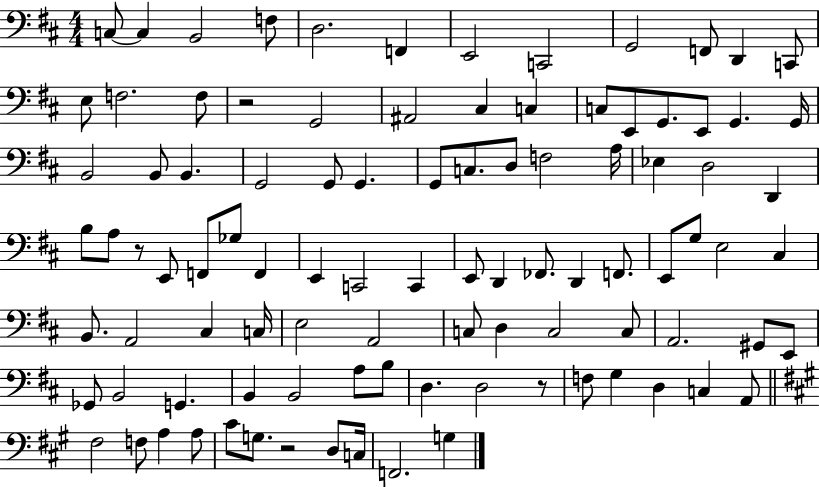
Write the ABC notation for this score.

X:1
T:
M:4/4
L:1/8
K:D clef=bass
=C,- =C,2 B,,4 =F, | D,6 =F,,2 | E,,4 =C,,4 | G,,4 =F,, D,,2 =C,, |
E, =F,6 =F, | z4 G,,4 | ^A,,4 C,2 =C,2 | =C, E,, G,,3/2 E,, G,,3 G,,/2 |
B,,4 B,, B,,3 | G,,4 G,, G,,3 | G,, =C,3/2 D, =F,4 A,/2 | _E,2 D,4 D,,2 |
B, A, z E,, =F,, _G, =F,,2 | E,,2 =C,,4 =C,,2 | E,, D,,2 _F,,3/2 D,,2 =F,,3/2 | E,, G, E,4 C,2 |
B,,3/2 A,,4 C,2 =C,/2 | E,4 A,,4 | =C, D,2 =C,4 =C, | A,,6 ^G,, E,, |
_G,, B,,4 =G,,3 | B,,2 B,,4 A, B, | D,3 D,4 z | =F, G,2 D,2 =C,2 A,, ||
K:A clef=bass
F,4 =F, A,2 A, | C =G,3/2 z4 D, =C,/2 | =F,,6 =G,2 |]